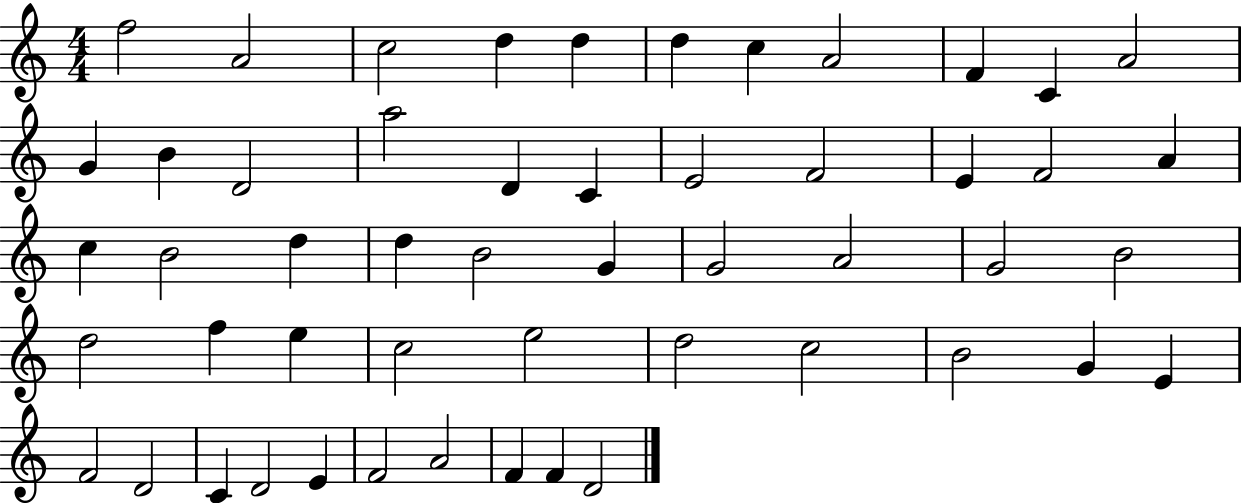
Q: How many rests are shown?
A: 0